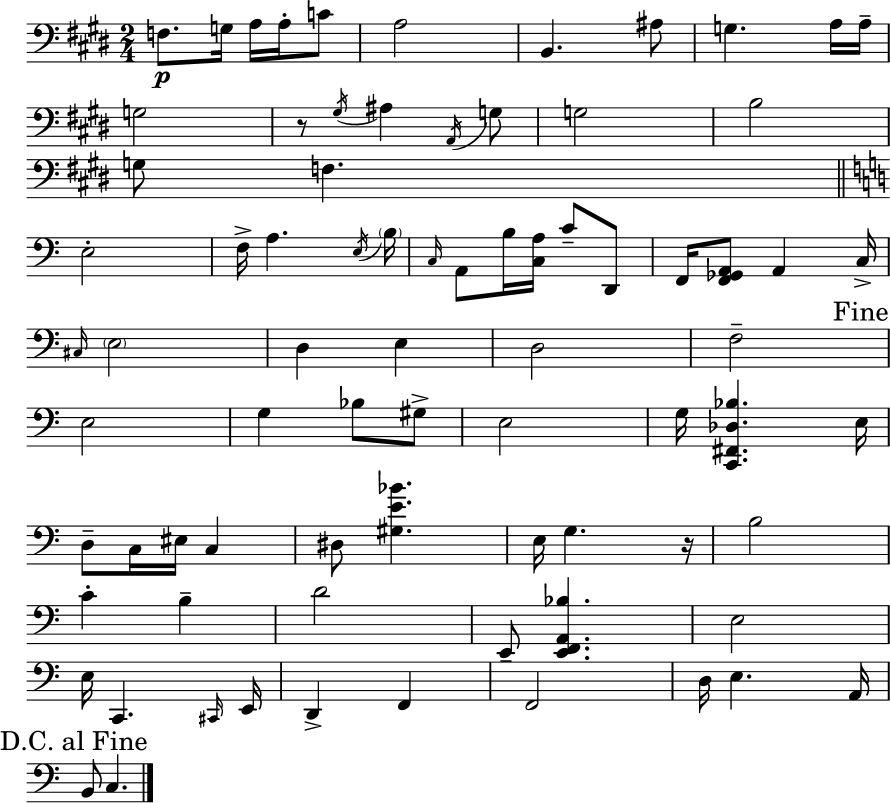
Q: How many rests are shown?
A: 2